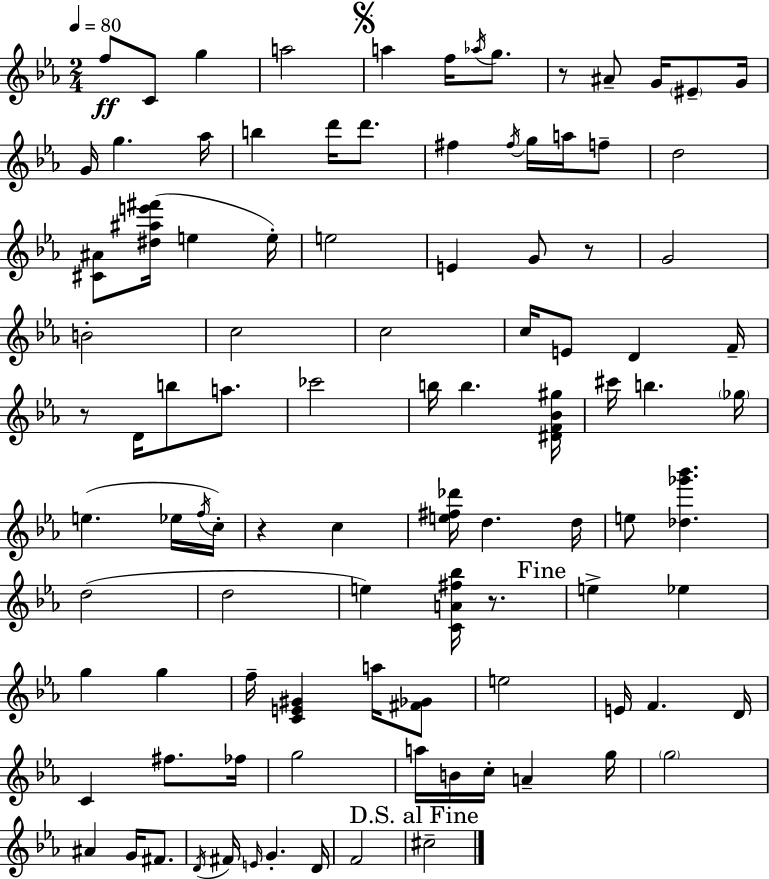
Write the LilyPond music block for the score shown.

{
  \clef treble
  \numericTimeSignature
  \time 2/4
  \key c \minor
  \tempo 4 = 80
  f''8\ff c'8 g''4 | a''2 | \mark \markup { \musicglyph "scripts.segno" } a''4 f''16 \acciaccatura { aes''16 } g''8. | r8 ais'8-- g'16 \parenthesize eis'8-- g'16 | \break g'16 g''4. aes''16 | b''4 d'''16 d'''8. | fis''4 \acciaccatura { fis''16 } g''16 a''16 f''8-- | d''2 | \break <cis' ais'>8 <dis'' ais'' e''' fis'''>16( e''4 e''16-.) | e''2 | e'4 g'8 r8 | g'2 | \break b'2-. | c''2 | c''2 | c''16 e'8 d'4 f'16-- | \break r8 d'16 b''8 a''8. | ces'''2 | b''16 b''4. <dis' f' bes' gis''>16 | cis'''16 b''4. \parenthesize ges''16 | \break e''4.( ees''16 \acciaccatura { f''16 } c''16-.) | r4 c''4 | <e'' fis'' des'''>16 d''4. d''16 | e''8 <des'' ges''' bes'''>4. | \break d''2( | d''2 | e''4) <c' a' fis'' bes''>16 r8. | \once \override Score.RehearsalMark.break-visibility = #begin-of-line-invisible \once \override Score.RehearsalMark.self-alignment-X = #RIGHT \mark "Fine" e''4-> ees''4 | \break g''4 g''4 | f''16-- <c' e' gis'>4 a''16 <fis' ges'>8 | e''2 | e'16 f'4. d'16 | \break c'4 fis''8. fes''16 | g''2 | a''16 b'16 c''16-. a'4-- g''16 | \parenthesize g''2 | \break ais'4 g'16 fis'8. | \acciaccatura { d'16 } fis'16 \grace { e'16 } g'4.-. d'16 | f'2 | cis''2-- | \break \once \override Score.RehearsalMark.break-visibility = #begin-of-line-invisible \once \override Score.RehearsalMark.self-alignment-X = #RIGHT \mark "D.S. al Fine" \bar "|."
}